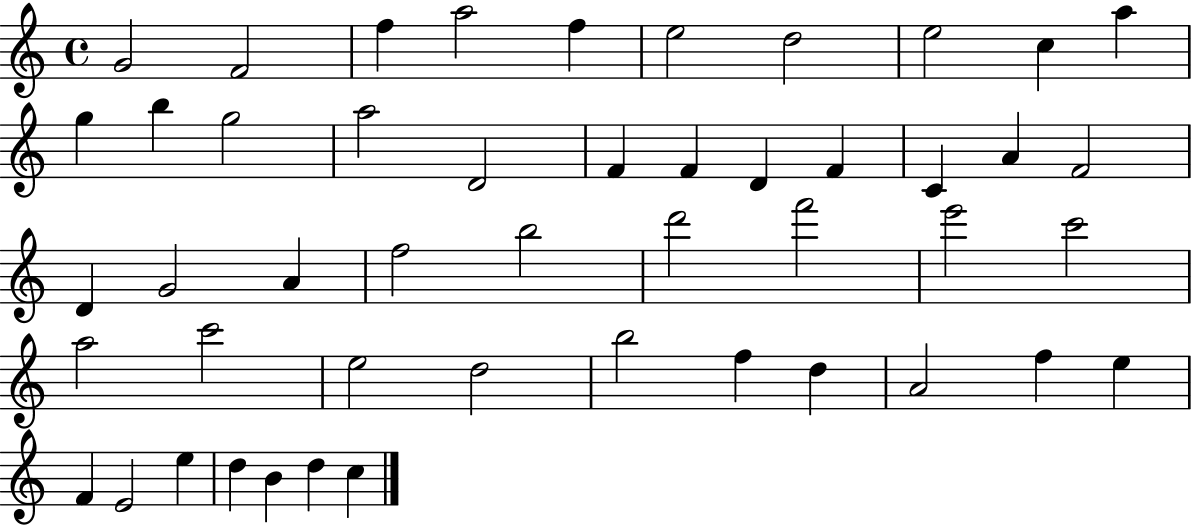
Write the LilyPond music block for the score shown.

{
  \clef treble
  \time 4/4
  \defaultTimeSignature
  \key c \major
  g'2 f'2 | f''4 a''2 f''4 | e''2 d''2 | e''2 c''4 a''4 | \break g''4 b''4 g''2 | a''2 d'2 | f'4 f'4 d'4 f'4 | c'4 a'4 f'2 | \break d'4 g'2 a'4 | f''2 b''2 | d'''2 f'''2 | e'''2 c'''2 | \break a''2 c'''2 | e''2 d''2 | b''2 f''4 d''4 | a'2 f''4 e''4 | \break f'4 e'2 e''4 | d''4 b'4 d''4 c''4 | \bar "|."
}